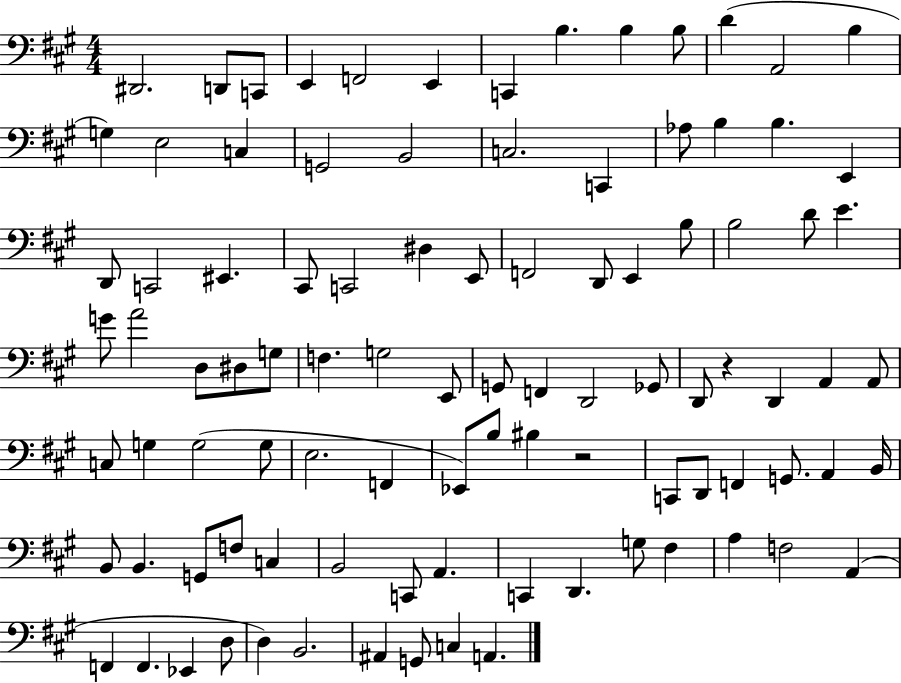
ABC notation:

X:1
T:
M:4/4
L:1/8
K:A clef=bass
^D,,6 =D,, =C,, | E,,2 =F,,4 E,,2 | =C,,2 B,3 B,2 B, | (D2 A,,4 B,2 |
=G,2) E,4 =C,2 | =G,,4 B,,4 | =C,6 =C,,2 | _A, B,2 B,3 E,,2 |
D,, =C,,4 ^E,,3 | C,, =C,,4 ^D,2 E,, | =F,,4 D,, E,,2 B, | B,4 D E3 |
=G A4 D, ^D, =G, | =F,3 =G,4 E,, | =G,, =F,,2 D,,4 _G,, | D,, z2 D,,2 A,,2 A,, |
=C, =G,2 (=G,4 =G, | E,6 =F,,2 | _E,,) B, ^B,2 z4 | =C,, D,, =F,,2 =G,,3/2 A,,2 B,,/2 |
B,, B,,3 =G,, =F, =C,2 | B,,4 =C,, A,,3 | =C,,2 D,,3 =G, F,2 | A,2 =F,4 (A,,2 |
=F,,2 =F,,3 _E,,2 D, | D,2) B,,6 | ^A,,2 =G,, =C,2 =A,,3 |]